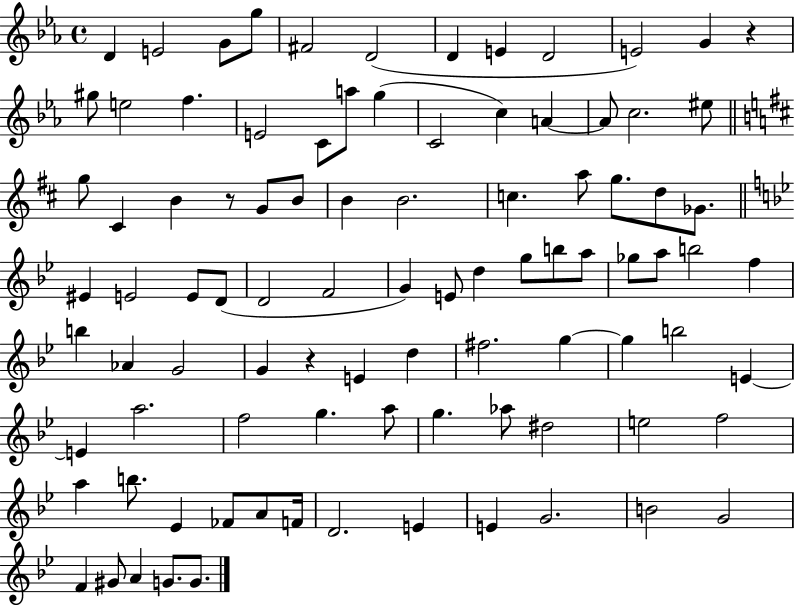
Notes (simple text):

D4/q E4/h G4/e G5/e F#4/h D4/h D4/q E4/q D4/h E4/h G4/q R/q G#5/e E5/h F5/q. E4/h C4/e A5/e G5/q C4/h C5/q A4/q A4/e C5/h. E#5/e G5/e C#4/q B4/q R/e G4/e B4/e B4/q B4/h. C5/q. A5/e G5/e. D5/e Gb4/e. E#4/q E4/h E4/e D4/e D4/h F4/h G4/q E4/e D5/q G5/e B5/e A5/e Gb5/e A5/e B5/h F5/q B5/q Ab4/q G4/h G4/q R/q E4/q D5/q F#5/h. G5/q G5/q B5/h E4/q E4/q A5/h. F5/h G5/q. A5/e G5/q. Ab5/e D#5/h E5/h F5/h A5/q B5/e. Eb4/q Fb4/e A4/e F4/s D4/h. E4/q E4/q G4/h. B4/h G4/h F4/q G#4/e A4/q G4/e. G4/e.